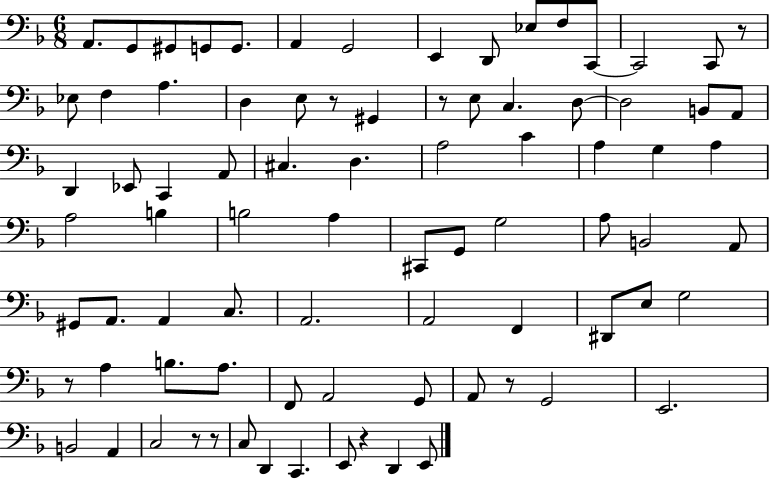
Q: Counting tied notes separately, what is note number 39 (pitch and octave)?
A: B3